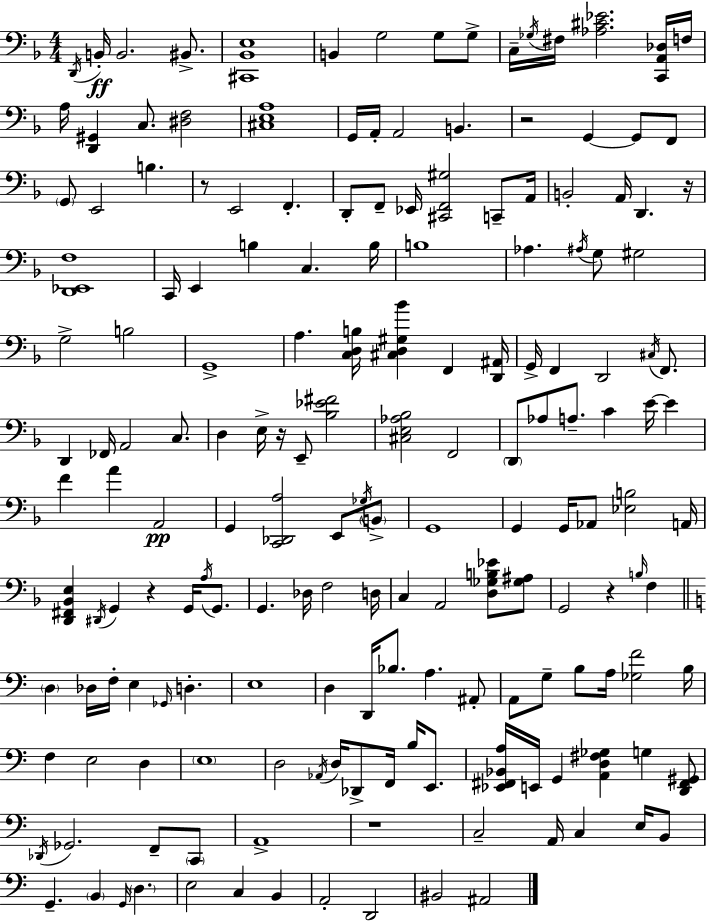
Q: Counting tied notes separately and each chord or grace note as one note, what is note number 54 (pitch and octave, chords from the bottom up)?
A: B3